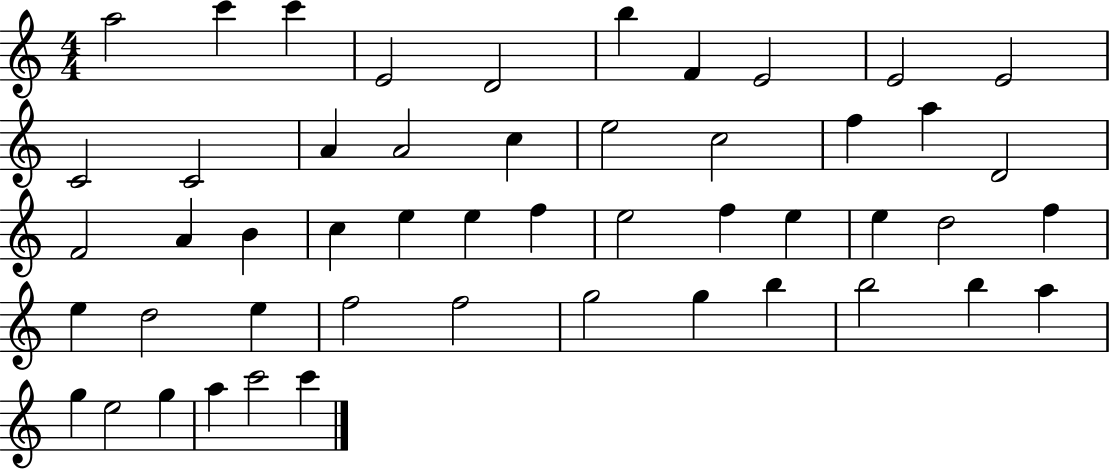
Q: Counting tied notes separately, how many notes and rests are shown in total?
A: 50